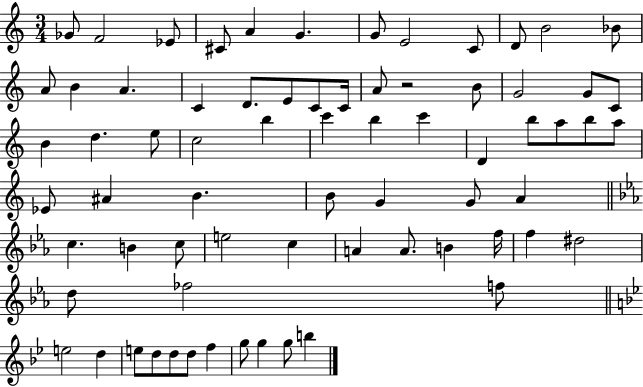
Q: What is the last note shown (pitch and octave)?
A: B5